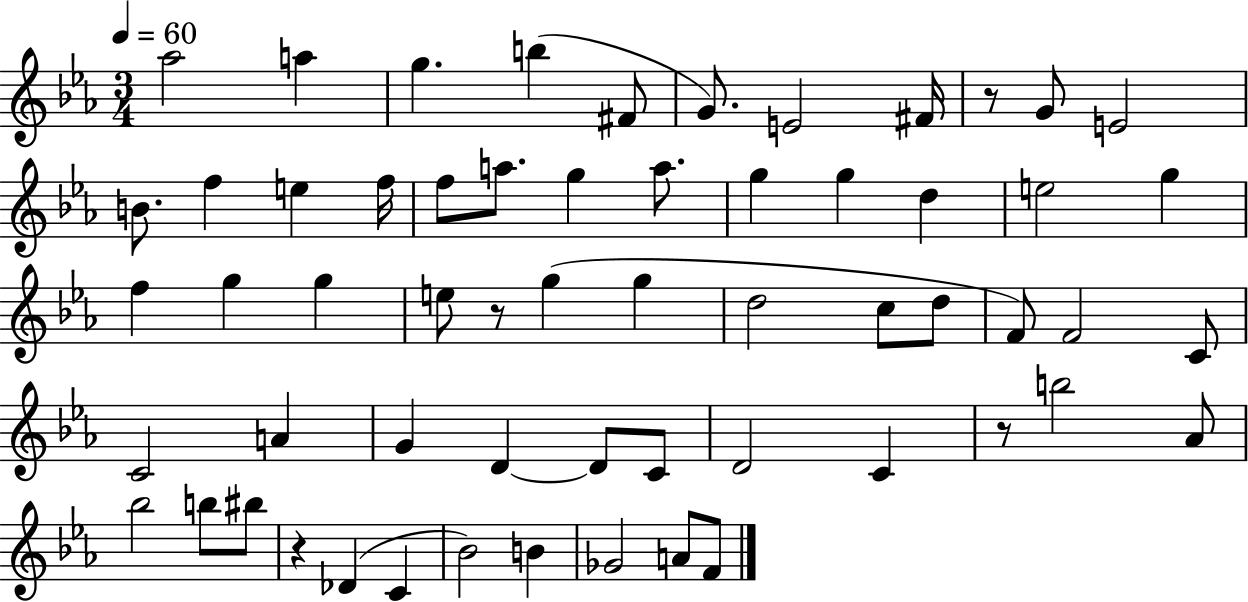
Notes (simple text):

Ab5/h A5/q G5/q. B5/q F#4/e G4/e. E4/h F#4/s R/e G4/e E4/h B4/e. F5/q E5/q F5/s F5/e A5/e. G5/q A5/e. G5/q G5/q D5/q E5/h G5/q F5/q G5/q G5/q E5/e R/e G5/q G5/q D5/h C5/e D5/e F4/e F4/h C4/e C4/h A4/q G4/q D4/q D4/e C4/e D4/h C4/q R/e B5/h Ab4/e Bb5/h B5/e B#5/e R/q Db4/q C4/q Bb4/h B4/q Gb4/h A4/e F4/e